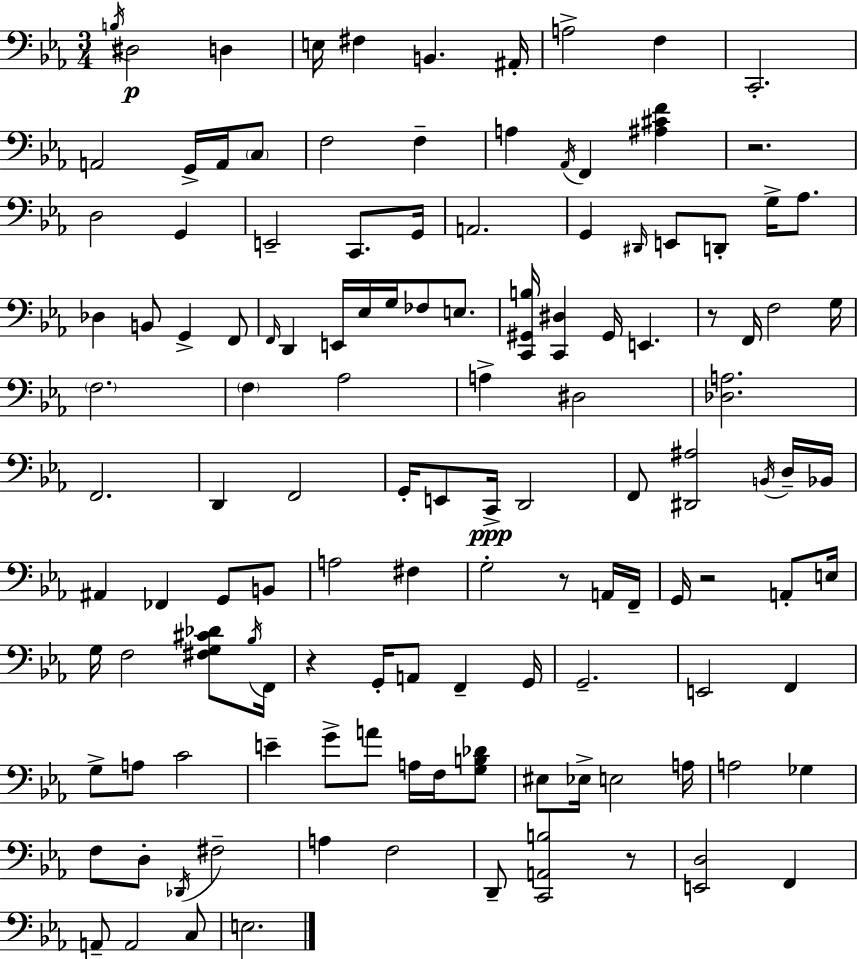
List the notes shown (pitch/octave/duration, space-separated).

{B3/s} D#3/h D3/q E3/s F#3/q B2/q. A#2/s A3/h F3/q C2/h. A2/h G2/s A2/s C3/e F3/h F3/q A3/q {Ab2/s} F2/q [A#3,C#4,F4]/q R/h. D3/h G2/q E2/h C2/e. G2/s A2/h. G2/q {D#2/s} E2/e D2/e G3/s Ab3/e. Db3/q B2/e G2/q F2/e {F2/s} D2/q E2/s Eb3/s G3/s Fb3/e E3/e. [C2,G#2,B3]/s [C2,D#3]/q G#2/s E2/q. R/e F2/s F3/h G3/s F3/h. F3/q Ab3/h A3/q D#3/h [Db3,A3]/h. F2/h. D2/q F2/h G2/s E2/e C2/s D2/h F2/e [D#2,A#3]/h {B2/s} D3/s Bb2/s A#2/q Fb2/q G2/e B2/e A3/h F#3/q G3/h R/e A2/s F2/s G2/s R/h A2/e E3/s G3/s F3/h [F#3,G3,C#4,Db4]/e {Bb3/s} F2/s R/q G2/s A2/e F2/q G2/s G2/h. E2/h F2/q G3/e A3/e C4/h E4/q G4/e A4/e A3/s F3/s [G3,B3,Db4]/e E#3/e Eb3/s E3/h A3/s A3/h Gb3/q F3/e D3/e {Db2/s} F#3/h A3/q F3/h D2/e [C2,A2,B3]/h R/e [E2,D3]/h F2/q A2/e A2/h C3/e E3/h.